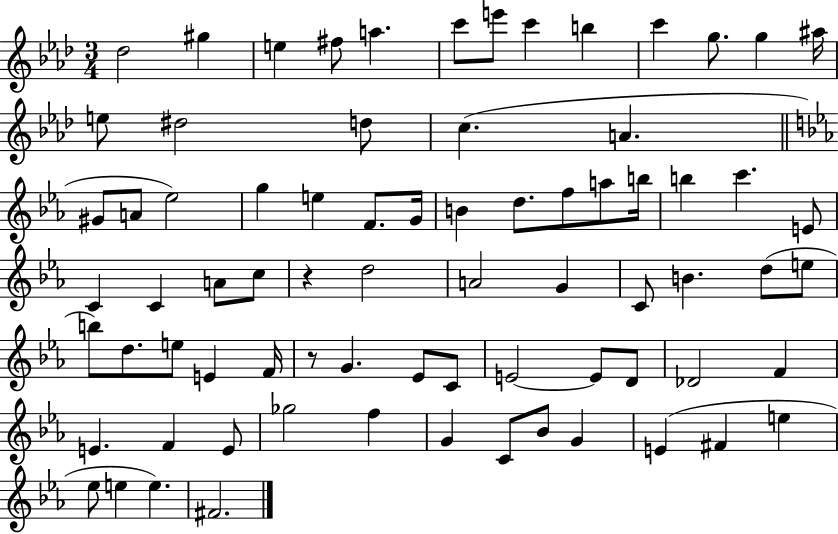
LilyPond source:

{
  \clef treble
  \numericTimeSignature
  \time 3/4
  \key aes \major
  des''2 gis''4 | e''4 fis''8 a''4. | c'''8 e'''8 c'''4 b''4 | c'''4 g''8. g''4 ais''16 | \break e''8 dis''2 d''8 | c''4.( a'4. | \bar "||" \break \key ees \major gis'8 a'8 ees''2) | g''4 e''4 f'8. g'16 | b'4 d''8. f''8 a''8 b''16 | b''4 c'''4. e'8 | \break c'4 c'4 a'8 c''8 | r4 d''2 | a'2 g'4 | c'8 b'4. d''8( e''8 | \break b''8) d''8. e''8 e'4 f'16 | r8 g'4. ees'8 c'8 | e'2~ e'8 d'8 | des'2 f'4 | \break e'4. f'4 e'8 | ges''2 f''4 | g'4 c'8 bes'8 g'4 | e'4( fis'4 e''4 | \break ees''8 e''4 e''4.) | fis'2. | \bar "|."
}